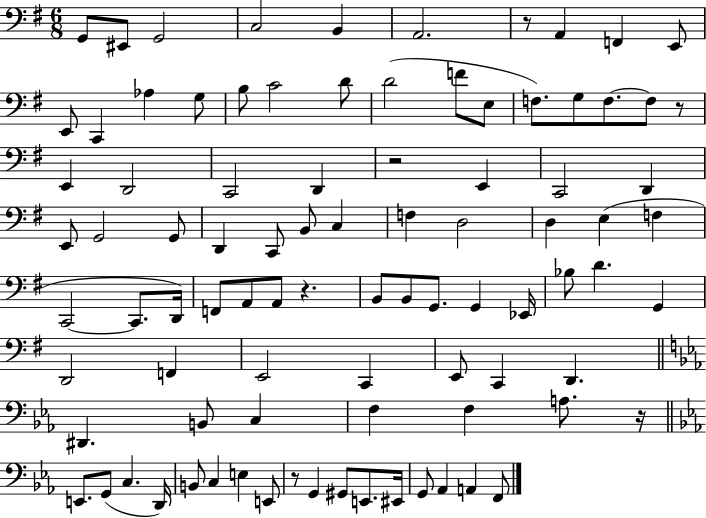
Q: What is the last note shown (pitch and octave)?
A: F2